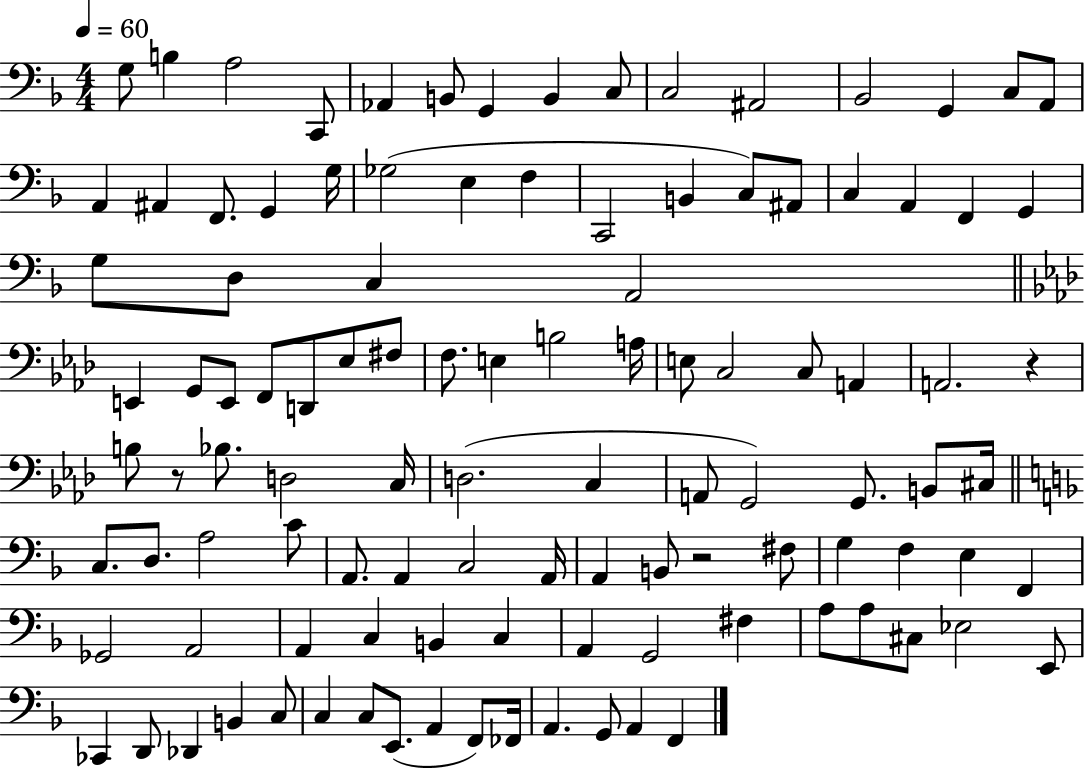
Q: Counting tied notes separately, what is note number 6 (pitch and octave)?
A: B2